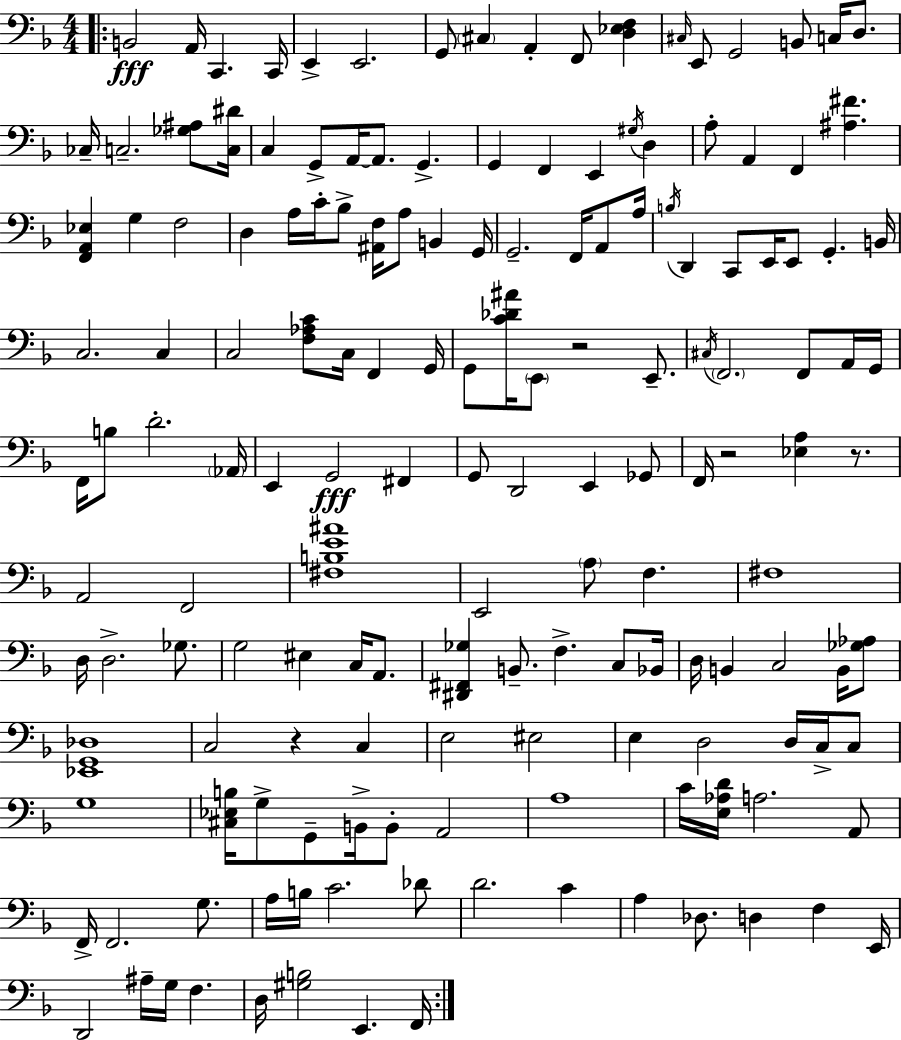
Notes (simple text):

B2/h A2/s C2/q. C2/s E2/q E2/h. G2/e C#3/q A2/q F2/e [D3,Eb3,F3]/q {C#3/s} E2/e G2/h B2/e C3/s D3/e. Cb3/s C3/h. [Gb3,A#3]/e [C3,D#4]/s C3/q G2/e A2/s A2/e. G2/q. G2/q F2/q E2/q {G#3/s} D3/q A3/e A2/q F2/q [A#3,F#4]/q. [F2,A2,Eb3]/q G3/q F3/h D3/q A3/s C4/s Bb3/e [A#2,F3]/s A3/e B2/q G2/s G2/h. F2/s A2/e A3/s {B3/s} D2/q C2/e E2/s E2/e G2/q. B2/s C3/h. C3/q C3/h [F3,Ab3,C4]/e C3/s F2/q G2/s G2/e [C4,Db4,A#4]/s E2/e R/h E2/e. {C#3/s} F2/h. F2/e A2/s G2/s F2/s B3/e D4/h. Ab2/s E2/q G2/h F#2/q G2/e D2/h E2/q Gb2/e F2/s R/h [Eb3,A3]/q R/e. A2/h F2/h [F#3,B3,E4,A#4]/w E2/h A3/e F3/q. F#3/w D3/s D3/h. Gb3/e. G3/h E#3/q C3/s A2/e. [D#2,F#2,Gb3]/q B2/e. F3/q. C3/e Bb2/s D3/s B2/q C3/h B2/s [Gb3,Ab3]/e [Eb2,G2,Db3]/w C3/h R/q C3/q E3/h E#3/h E3/q D3/h D3/s C3/s C3/e G3/w [C#3,Eb3,B3]/s G3/e G2/e B2/s B2/e A2/h A3/w C4/s [E3,Ab3,D4]/s A3/h. A2/e F2/s F2/h. G3/e. A3/s B3/s C4/h. Db4/e D4/h. C4/q A3/q Db3/e. D3/q F3/q E2/s D2/h A#3/s G3/s F3/q. D3/s [G#3,B3]/h E2/q. F2/s